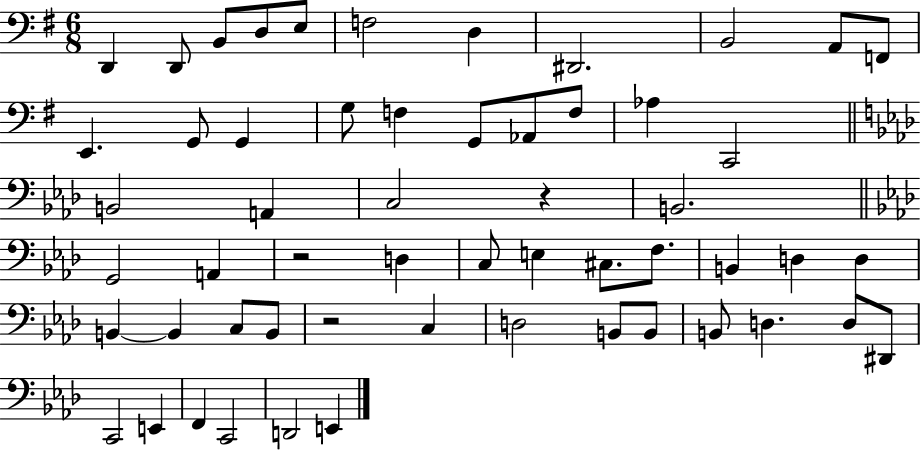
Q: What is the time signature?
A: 6/8